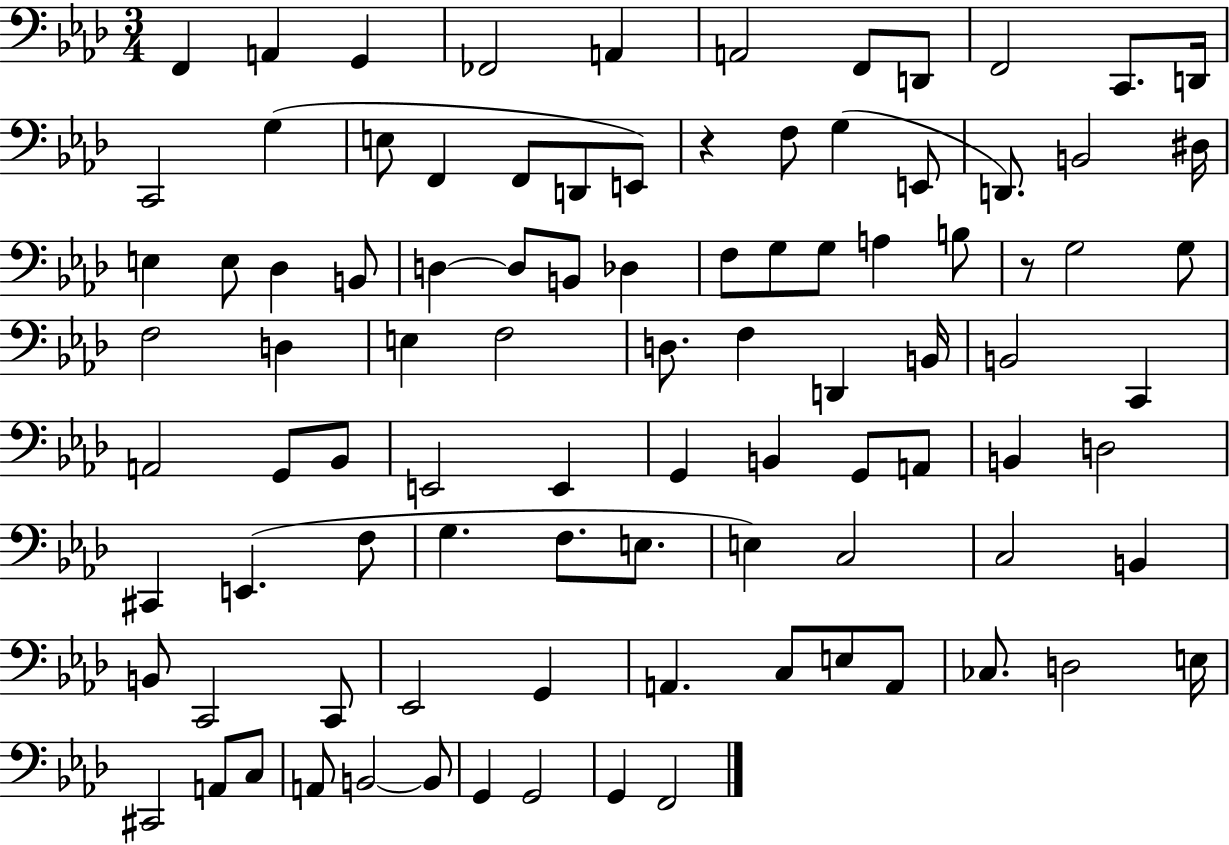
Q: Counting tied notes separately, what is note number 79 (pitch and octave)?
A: A2